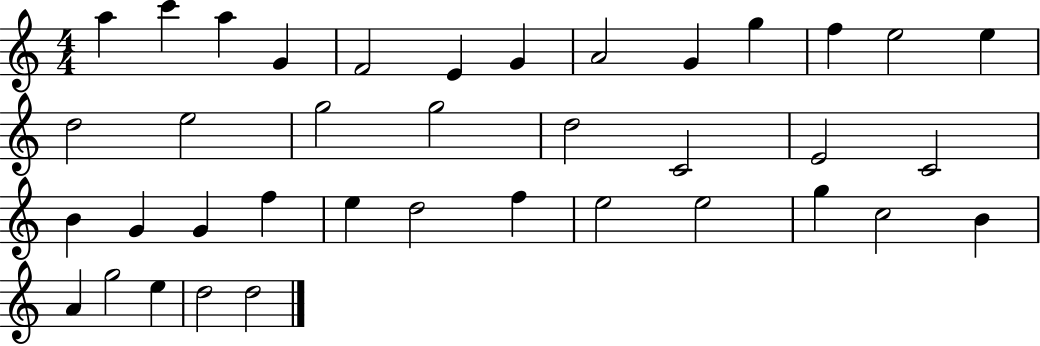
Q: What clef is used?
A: treble